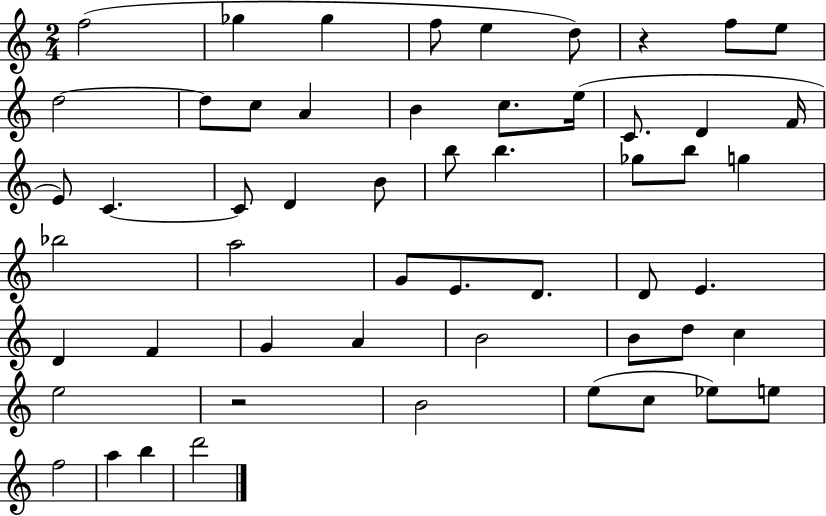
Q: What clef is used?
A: treble